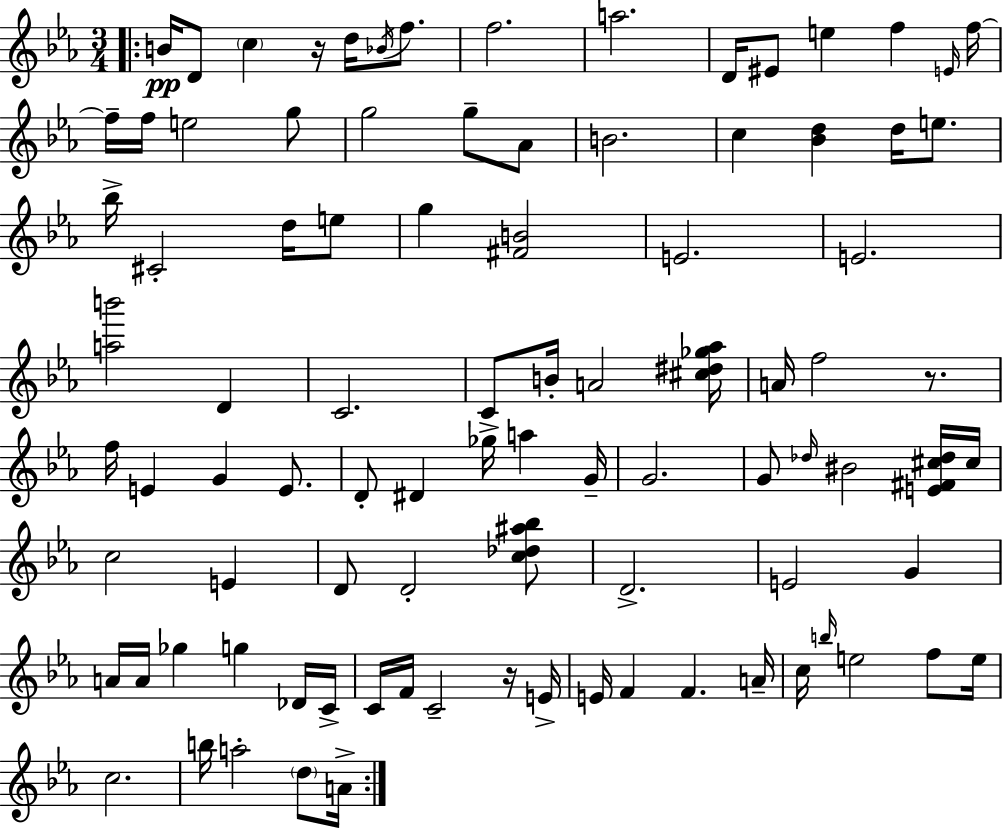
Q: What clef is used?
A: treble